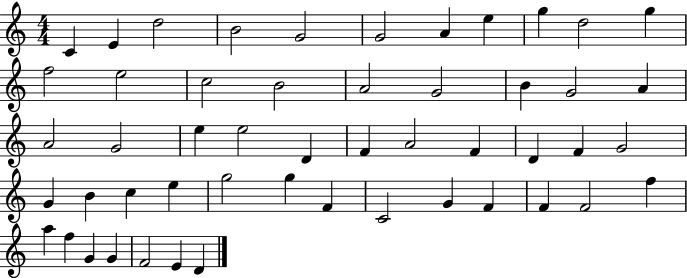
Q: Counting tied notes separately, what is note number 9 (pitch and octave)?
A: G5